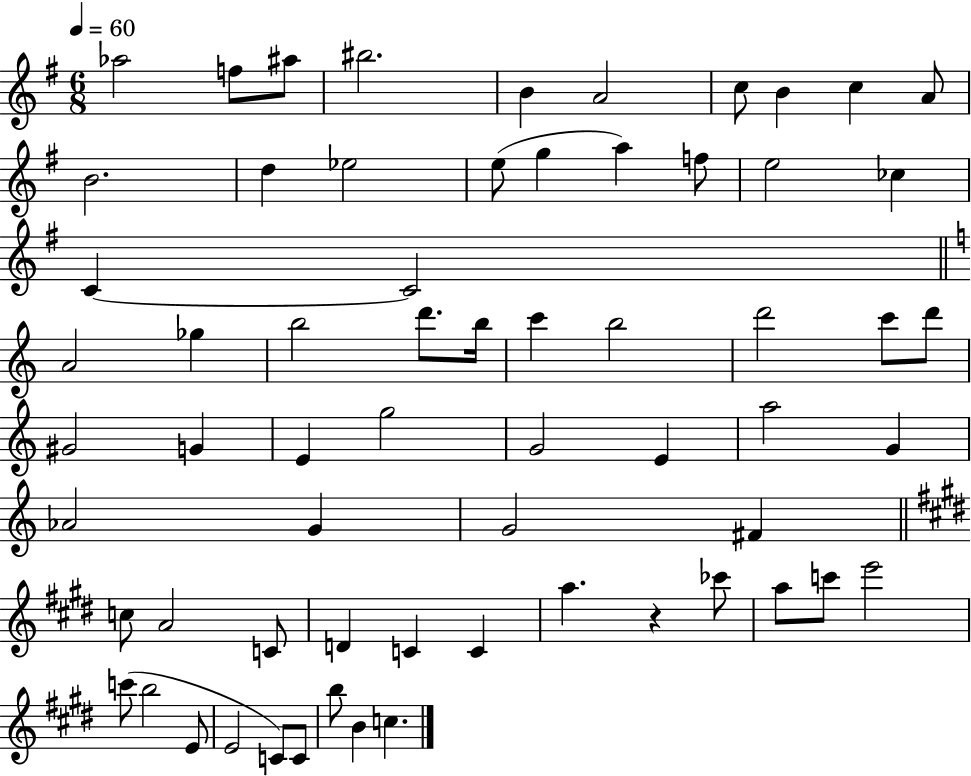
Ab5/h F5/e A#5/e B#5/h. B4/q A4/h C5/e B4/q C5/q A4/e B4/h. D5/q Eb5/h E5/e G5/q A5/q F5/e E5/h Cb5/q C4/q C4/h A4/h Gb5/q B5/h D6/e. B5/s C6/q B5/h D6/h C6/e D6/e G#4/h G4/q E4/q G5/h G4/h E4/q A5/h G4/q Ab4/h G4/q G4/h F#4/q C5/e A4/h C4/e D4/q C4/q C4/q A5/q. R/q Cb6/e A5/e C6/e E6/h C6/e B5/h E4/e E4/h C4/e C4/e B5/e B4/q C5/q.